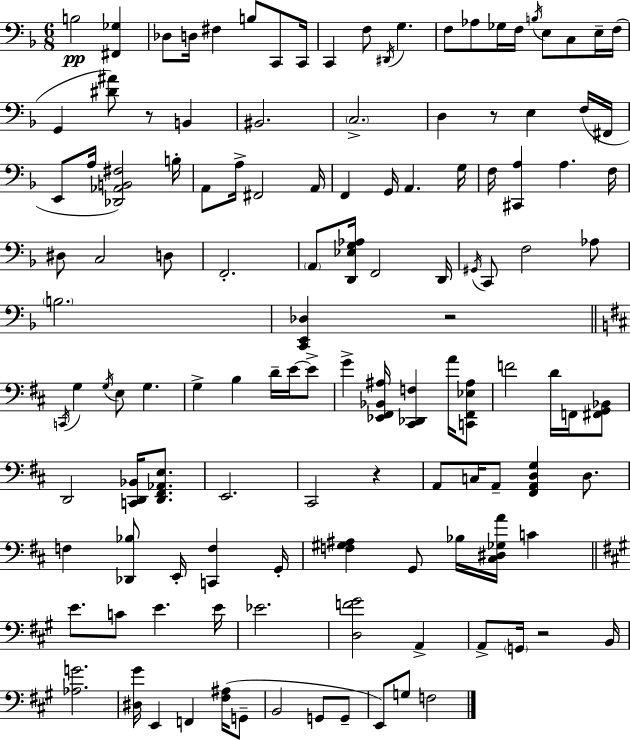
{
  \clef bass
  \numericTimeSignature
  \time 6/8
  \key f \major
  b2\pp <fis, ges>4 | des8 d16 fis4 b8 c,8 c,16 | c,4 f8 \acciaccatura { dis,16 } g4. | f8 aes8 ges16 f16 \acciaccatura { b16 } e8 c8 e16-- f16( | \break g,4 <dis' ais'>8) r8 b,4 | bis,2. | \parenthesize c2.-> | d4 r8 e4 f16( fis,16 | \break e,8 a16 <des, aes, b, fis>2) b16-. | a,8 a16-> fis,2 a,16 | f,4 g,16 a,4. g16 | f16 <cis, a>4 a4. f16 | \break dis8 c2 d8 | f,2.-. | \parenthesize a,8 <d, ees g aes>16 f,2 d,16 | \acciaccatura { gis,16 } c,8 f2 aes8 | \break \parenthesize b2. | <c, e, des>4 r2 | \bar "||" \break \key d \major \acciaccatura { c,16 } g4 \acciaccatura { g16 } e8 g4. | g4-> b4 d'16-- e'16~ e'8-> | g'4-> <ees, fis, bes, ais>16 <cis, des, f>4 a'16 <c, fis, ees ais>8 | f'2 d'16 f,16 <fis, g, bes,>8 | \break d,2 <c, d, bes,>16 <d, fis, aes, e>8. | e,2. | cis,2 r4 | a,8 c16 a,8-- <fis, a, d g>4 d8. | \break f4 <des, bes>8 e,16-. <c, f>4 g,16-. | <f gis ais>4 g,8 bes16 <cis dis ges a'>16 c'4 | \bar "||" \break \key a \major e'8. c'8 e'4. e'16 | ees'2. | <d f' gis'>2 a,4-> | a,8-> \parenthesize g,16 r2 b,16 | \break <aes g'>2. | <dis gis'>16 e,4 f,4 <fis ais>16( g,8-- | b,2 g,8 g,8-- | e,8) g8 f2 | \break \bar "|."
}